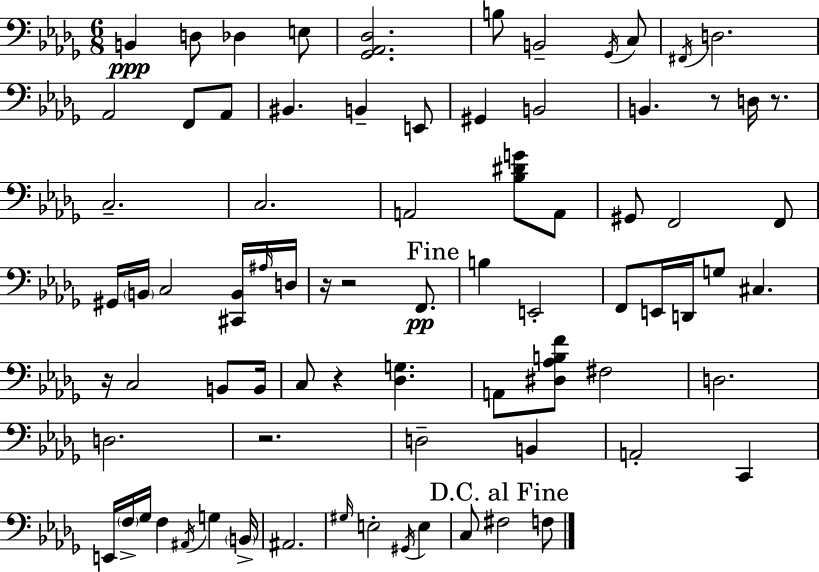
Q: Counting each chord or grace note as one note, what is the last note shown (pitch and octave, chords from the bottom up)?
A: F3